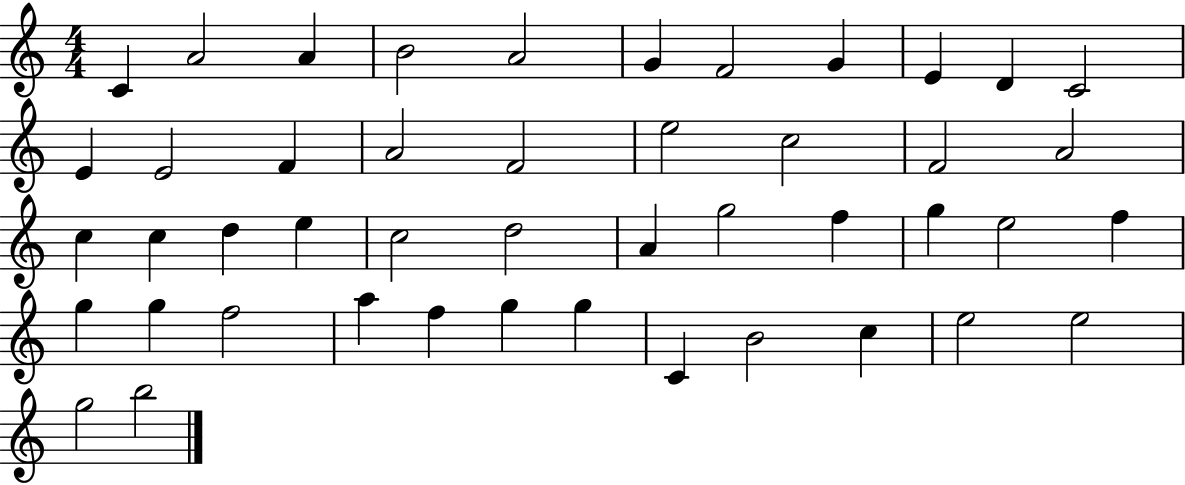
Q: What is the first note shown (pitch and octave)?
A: C4